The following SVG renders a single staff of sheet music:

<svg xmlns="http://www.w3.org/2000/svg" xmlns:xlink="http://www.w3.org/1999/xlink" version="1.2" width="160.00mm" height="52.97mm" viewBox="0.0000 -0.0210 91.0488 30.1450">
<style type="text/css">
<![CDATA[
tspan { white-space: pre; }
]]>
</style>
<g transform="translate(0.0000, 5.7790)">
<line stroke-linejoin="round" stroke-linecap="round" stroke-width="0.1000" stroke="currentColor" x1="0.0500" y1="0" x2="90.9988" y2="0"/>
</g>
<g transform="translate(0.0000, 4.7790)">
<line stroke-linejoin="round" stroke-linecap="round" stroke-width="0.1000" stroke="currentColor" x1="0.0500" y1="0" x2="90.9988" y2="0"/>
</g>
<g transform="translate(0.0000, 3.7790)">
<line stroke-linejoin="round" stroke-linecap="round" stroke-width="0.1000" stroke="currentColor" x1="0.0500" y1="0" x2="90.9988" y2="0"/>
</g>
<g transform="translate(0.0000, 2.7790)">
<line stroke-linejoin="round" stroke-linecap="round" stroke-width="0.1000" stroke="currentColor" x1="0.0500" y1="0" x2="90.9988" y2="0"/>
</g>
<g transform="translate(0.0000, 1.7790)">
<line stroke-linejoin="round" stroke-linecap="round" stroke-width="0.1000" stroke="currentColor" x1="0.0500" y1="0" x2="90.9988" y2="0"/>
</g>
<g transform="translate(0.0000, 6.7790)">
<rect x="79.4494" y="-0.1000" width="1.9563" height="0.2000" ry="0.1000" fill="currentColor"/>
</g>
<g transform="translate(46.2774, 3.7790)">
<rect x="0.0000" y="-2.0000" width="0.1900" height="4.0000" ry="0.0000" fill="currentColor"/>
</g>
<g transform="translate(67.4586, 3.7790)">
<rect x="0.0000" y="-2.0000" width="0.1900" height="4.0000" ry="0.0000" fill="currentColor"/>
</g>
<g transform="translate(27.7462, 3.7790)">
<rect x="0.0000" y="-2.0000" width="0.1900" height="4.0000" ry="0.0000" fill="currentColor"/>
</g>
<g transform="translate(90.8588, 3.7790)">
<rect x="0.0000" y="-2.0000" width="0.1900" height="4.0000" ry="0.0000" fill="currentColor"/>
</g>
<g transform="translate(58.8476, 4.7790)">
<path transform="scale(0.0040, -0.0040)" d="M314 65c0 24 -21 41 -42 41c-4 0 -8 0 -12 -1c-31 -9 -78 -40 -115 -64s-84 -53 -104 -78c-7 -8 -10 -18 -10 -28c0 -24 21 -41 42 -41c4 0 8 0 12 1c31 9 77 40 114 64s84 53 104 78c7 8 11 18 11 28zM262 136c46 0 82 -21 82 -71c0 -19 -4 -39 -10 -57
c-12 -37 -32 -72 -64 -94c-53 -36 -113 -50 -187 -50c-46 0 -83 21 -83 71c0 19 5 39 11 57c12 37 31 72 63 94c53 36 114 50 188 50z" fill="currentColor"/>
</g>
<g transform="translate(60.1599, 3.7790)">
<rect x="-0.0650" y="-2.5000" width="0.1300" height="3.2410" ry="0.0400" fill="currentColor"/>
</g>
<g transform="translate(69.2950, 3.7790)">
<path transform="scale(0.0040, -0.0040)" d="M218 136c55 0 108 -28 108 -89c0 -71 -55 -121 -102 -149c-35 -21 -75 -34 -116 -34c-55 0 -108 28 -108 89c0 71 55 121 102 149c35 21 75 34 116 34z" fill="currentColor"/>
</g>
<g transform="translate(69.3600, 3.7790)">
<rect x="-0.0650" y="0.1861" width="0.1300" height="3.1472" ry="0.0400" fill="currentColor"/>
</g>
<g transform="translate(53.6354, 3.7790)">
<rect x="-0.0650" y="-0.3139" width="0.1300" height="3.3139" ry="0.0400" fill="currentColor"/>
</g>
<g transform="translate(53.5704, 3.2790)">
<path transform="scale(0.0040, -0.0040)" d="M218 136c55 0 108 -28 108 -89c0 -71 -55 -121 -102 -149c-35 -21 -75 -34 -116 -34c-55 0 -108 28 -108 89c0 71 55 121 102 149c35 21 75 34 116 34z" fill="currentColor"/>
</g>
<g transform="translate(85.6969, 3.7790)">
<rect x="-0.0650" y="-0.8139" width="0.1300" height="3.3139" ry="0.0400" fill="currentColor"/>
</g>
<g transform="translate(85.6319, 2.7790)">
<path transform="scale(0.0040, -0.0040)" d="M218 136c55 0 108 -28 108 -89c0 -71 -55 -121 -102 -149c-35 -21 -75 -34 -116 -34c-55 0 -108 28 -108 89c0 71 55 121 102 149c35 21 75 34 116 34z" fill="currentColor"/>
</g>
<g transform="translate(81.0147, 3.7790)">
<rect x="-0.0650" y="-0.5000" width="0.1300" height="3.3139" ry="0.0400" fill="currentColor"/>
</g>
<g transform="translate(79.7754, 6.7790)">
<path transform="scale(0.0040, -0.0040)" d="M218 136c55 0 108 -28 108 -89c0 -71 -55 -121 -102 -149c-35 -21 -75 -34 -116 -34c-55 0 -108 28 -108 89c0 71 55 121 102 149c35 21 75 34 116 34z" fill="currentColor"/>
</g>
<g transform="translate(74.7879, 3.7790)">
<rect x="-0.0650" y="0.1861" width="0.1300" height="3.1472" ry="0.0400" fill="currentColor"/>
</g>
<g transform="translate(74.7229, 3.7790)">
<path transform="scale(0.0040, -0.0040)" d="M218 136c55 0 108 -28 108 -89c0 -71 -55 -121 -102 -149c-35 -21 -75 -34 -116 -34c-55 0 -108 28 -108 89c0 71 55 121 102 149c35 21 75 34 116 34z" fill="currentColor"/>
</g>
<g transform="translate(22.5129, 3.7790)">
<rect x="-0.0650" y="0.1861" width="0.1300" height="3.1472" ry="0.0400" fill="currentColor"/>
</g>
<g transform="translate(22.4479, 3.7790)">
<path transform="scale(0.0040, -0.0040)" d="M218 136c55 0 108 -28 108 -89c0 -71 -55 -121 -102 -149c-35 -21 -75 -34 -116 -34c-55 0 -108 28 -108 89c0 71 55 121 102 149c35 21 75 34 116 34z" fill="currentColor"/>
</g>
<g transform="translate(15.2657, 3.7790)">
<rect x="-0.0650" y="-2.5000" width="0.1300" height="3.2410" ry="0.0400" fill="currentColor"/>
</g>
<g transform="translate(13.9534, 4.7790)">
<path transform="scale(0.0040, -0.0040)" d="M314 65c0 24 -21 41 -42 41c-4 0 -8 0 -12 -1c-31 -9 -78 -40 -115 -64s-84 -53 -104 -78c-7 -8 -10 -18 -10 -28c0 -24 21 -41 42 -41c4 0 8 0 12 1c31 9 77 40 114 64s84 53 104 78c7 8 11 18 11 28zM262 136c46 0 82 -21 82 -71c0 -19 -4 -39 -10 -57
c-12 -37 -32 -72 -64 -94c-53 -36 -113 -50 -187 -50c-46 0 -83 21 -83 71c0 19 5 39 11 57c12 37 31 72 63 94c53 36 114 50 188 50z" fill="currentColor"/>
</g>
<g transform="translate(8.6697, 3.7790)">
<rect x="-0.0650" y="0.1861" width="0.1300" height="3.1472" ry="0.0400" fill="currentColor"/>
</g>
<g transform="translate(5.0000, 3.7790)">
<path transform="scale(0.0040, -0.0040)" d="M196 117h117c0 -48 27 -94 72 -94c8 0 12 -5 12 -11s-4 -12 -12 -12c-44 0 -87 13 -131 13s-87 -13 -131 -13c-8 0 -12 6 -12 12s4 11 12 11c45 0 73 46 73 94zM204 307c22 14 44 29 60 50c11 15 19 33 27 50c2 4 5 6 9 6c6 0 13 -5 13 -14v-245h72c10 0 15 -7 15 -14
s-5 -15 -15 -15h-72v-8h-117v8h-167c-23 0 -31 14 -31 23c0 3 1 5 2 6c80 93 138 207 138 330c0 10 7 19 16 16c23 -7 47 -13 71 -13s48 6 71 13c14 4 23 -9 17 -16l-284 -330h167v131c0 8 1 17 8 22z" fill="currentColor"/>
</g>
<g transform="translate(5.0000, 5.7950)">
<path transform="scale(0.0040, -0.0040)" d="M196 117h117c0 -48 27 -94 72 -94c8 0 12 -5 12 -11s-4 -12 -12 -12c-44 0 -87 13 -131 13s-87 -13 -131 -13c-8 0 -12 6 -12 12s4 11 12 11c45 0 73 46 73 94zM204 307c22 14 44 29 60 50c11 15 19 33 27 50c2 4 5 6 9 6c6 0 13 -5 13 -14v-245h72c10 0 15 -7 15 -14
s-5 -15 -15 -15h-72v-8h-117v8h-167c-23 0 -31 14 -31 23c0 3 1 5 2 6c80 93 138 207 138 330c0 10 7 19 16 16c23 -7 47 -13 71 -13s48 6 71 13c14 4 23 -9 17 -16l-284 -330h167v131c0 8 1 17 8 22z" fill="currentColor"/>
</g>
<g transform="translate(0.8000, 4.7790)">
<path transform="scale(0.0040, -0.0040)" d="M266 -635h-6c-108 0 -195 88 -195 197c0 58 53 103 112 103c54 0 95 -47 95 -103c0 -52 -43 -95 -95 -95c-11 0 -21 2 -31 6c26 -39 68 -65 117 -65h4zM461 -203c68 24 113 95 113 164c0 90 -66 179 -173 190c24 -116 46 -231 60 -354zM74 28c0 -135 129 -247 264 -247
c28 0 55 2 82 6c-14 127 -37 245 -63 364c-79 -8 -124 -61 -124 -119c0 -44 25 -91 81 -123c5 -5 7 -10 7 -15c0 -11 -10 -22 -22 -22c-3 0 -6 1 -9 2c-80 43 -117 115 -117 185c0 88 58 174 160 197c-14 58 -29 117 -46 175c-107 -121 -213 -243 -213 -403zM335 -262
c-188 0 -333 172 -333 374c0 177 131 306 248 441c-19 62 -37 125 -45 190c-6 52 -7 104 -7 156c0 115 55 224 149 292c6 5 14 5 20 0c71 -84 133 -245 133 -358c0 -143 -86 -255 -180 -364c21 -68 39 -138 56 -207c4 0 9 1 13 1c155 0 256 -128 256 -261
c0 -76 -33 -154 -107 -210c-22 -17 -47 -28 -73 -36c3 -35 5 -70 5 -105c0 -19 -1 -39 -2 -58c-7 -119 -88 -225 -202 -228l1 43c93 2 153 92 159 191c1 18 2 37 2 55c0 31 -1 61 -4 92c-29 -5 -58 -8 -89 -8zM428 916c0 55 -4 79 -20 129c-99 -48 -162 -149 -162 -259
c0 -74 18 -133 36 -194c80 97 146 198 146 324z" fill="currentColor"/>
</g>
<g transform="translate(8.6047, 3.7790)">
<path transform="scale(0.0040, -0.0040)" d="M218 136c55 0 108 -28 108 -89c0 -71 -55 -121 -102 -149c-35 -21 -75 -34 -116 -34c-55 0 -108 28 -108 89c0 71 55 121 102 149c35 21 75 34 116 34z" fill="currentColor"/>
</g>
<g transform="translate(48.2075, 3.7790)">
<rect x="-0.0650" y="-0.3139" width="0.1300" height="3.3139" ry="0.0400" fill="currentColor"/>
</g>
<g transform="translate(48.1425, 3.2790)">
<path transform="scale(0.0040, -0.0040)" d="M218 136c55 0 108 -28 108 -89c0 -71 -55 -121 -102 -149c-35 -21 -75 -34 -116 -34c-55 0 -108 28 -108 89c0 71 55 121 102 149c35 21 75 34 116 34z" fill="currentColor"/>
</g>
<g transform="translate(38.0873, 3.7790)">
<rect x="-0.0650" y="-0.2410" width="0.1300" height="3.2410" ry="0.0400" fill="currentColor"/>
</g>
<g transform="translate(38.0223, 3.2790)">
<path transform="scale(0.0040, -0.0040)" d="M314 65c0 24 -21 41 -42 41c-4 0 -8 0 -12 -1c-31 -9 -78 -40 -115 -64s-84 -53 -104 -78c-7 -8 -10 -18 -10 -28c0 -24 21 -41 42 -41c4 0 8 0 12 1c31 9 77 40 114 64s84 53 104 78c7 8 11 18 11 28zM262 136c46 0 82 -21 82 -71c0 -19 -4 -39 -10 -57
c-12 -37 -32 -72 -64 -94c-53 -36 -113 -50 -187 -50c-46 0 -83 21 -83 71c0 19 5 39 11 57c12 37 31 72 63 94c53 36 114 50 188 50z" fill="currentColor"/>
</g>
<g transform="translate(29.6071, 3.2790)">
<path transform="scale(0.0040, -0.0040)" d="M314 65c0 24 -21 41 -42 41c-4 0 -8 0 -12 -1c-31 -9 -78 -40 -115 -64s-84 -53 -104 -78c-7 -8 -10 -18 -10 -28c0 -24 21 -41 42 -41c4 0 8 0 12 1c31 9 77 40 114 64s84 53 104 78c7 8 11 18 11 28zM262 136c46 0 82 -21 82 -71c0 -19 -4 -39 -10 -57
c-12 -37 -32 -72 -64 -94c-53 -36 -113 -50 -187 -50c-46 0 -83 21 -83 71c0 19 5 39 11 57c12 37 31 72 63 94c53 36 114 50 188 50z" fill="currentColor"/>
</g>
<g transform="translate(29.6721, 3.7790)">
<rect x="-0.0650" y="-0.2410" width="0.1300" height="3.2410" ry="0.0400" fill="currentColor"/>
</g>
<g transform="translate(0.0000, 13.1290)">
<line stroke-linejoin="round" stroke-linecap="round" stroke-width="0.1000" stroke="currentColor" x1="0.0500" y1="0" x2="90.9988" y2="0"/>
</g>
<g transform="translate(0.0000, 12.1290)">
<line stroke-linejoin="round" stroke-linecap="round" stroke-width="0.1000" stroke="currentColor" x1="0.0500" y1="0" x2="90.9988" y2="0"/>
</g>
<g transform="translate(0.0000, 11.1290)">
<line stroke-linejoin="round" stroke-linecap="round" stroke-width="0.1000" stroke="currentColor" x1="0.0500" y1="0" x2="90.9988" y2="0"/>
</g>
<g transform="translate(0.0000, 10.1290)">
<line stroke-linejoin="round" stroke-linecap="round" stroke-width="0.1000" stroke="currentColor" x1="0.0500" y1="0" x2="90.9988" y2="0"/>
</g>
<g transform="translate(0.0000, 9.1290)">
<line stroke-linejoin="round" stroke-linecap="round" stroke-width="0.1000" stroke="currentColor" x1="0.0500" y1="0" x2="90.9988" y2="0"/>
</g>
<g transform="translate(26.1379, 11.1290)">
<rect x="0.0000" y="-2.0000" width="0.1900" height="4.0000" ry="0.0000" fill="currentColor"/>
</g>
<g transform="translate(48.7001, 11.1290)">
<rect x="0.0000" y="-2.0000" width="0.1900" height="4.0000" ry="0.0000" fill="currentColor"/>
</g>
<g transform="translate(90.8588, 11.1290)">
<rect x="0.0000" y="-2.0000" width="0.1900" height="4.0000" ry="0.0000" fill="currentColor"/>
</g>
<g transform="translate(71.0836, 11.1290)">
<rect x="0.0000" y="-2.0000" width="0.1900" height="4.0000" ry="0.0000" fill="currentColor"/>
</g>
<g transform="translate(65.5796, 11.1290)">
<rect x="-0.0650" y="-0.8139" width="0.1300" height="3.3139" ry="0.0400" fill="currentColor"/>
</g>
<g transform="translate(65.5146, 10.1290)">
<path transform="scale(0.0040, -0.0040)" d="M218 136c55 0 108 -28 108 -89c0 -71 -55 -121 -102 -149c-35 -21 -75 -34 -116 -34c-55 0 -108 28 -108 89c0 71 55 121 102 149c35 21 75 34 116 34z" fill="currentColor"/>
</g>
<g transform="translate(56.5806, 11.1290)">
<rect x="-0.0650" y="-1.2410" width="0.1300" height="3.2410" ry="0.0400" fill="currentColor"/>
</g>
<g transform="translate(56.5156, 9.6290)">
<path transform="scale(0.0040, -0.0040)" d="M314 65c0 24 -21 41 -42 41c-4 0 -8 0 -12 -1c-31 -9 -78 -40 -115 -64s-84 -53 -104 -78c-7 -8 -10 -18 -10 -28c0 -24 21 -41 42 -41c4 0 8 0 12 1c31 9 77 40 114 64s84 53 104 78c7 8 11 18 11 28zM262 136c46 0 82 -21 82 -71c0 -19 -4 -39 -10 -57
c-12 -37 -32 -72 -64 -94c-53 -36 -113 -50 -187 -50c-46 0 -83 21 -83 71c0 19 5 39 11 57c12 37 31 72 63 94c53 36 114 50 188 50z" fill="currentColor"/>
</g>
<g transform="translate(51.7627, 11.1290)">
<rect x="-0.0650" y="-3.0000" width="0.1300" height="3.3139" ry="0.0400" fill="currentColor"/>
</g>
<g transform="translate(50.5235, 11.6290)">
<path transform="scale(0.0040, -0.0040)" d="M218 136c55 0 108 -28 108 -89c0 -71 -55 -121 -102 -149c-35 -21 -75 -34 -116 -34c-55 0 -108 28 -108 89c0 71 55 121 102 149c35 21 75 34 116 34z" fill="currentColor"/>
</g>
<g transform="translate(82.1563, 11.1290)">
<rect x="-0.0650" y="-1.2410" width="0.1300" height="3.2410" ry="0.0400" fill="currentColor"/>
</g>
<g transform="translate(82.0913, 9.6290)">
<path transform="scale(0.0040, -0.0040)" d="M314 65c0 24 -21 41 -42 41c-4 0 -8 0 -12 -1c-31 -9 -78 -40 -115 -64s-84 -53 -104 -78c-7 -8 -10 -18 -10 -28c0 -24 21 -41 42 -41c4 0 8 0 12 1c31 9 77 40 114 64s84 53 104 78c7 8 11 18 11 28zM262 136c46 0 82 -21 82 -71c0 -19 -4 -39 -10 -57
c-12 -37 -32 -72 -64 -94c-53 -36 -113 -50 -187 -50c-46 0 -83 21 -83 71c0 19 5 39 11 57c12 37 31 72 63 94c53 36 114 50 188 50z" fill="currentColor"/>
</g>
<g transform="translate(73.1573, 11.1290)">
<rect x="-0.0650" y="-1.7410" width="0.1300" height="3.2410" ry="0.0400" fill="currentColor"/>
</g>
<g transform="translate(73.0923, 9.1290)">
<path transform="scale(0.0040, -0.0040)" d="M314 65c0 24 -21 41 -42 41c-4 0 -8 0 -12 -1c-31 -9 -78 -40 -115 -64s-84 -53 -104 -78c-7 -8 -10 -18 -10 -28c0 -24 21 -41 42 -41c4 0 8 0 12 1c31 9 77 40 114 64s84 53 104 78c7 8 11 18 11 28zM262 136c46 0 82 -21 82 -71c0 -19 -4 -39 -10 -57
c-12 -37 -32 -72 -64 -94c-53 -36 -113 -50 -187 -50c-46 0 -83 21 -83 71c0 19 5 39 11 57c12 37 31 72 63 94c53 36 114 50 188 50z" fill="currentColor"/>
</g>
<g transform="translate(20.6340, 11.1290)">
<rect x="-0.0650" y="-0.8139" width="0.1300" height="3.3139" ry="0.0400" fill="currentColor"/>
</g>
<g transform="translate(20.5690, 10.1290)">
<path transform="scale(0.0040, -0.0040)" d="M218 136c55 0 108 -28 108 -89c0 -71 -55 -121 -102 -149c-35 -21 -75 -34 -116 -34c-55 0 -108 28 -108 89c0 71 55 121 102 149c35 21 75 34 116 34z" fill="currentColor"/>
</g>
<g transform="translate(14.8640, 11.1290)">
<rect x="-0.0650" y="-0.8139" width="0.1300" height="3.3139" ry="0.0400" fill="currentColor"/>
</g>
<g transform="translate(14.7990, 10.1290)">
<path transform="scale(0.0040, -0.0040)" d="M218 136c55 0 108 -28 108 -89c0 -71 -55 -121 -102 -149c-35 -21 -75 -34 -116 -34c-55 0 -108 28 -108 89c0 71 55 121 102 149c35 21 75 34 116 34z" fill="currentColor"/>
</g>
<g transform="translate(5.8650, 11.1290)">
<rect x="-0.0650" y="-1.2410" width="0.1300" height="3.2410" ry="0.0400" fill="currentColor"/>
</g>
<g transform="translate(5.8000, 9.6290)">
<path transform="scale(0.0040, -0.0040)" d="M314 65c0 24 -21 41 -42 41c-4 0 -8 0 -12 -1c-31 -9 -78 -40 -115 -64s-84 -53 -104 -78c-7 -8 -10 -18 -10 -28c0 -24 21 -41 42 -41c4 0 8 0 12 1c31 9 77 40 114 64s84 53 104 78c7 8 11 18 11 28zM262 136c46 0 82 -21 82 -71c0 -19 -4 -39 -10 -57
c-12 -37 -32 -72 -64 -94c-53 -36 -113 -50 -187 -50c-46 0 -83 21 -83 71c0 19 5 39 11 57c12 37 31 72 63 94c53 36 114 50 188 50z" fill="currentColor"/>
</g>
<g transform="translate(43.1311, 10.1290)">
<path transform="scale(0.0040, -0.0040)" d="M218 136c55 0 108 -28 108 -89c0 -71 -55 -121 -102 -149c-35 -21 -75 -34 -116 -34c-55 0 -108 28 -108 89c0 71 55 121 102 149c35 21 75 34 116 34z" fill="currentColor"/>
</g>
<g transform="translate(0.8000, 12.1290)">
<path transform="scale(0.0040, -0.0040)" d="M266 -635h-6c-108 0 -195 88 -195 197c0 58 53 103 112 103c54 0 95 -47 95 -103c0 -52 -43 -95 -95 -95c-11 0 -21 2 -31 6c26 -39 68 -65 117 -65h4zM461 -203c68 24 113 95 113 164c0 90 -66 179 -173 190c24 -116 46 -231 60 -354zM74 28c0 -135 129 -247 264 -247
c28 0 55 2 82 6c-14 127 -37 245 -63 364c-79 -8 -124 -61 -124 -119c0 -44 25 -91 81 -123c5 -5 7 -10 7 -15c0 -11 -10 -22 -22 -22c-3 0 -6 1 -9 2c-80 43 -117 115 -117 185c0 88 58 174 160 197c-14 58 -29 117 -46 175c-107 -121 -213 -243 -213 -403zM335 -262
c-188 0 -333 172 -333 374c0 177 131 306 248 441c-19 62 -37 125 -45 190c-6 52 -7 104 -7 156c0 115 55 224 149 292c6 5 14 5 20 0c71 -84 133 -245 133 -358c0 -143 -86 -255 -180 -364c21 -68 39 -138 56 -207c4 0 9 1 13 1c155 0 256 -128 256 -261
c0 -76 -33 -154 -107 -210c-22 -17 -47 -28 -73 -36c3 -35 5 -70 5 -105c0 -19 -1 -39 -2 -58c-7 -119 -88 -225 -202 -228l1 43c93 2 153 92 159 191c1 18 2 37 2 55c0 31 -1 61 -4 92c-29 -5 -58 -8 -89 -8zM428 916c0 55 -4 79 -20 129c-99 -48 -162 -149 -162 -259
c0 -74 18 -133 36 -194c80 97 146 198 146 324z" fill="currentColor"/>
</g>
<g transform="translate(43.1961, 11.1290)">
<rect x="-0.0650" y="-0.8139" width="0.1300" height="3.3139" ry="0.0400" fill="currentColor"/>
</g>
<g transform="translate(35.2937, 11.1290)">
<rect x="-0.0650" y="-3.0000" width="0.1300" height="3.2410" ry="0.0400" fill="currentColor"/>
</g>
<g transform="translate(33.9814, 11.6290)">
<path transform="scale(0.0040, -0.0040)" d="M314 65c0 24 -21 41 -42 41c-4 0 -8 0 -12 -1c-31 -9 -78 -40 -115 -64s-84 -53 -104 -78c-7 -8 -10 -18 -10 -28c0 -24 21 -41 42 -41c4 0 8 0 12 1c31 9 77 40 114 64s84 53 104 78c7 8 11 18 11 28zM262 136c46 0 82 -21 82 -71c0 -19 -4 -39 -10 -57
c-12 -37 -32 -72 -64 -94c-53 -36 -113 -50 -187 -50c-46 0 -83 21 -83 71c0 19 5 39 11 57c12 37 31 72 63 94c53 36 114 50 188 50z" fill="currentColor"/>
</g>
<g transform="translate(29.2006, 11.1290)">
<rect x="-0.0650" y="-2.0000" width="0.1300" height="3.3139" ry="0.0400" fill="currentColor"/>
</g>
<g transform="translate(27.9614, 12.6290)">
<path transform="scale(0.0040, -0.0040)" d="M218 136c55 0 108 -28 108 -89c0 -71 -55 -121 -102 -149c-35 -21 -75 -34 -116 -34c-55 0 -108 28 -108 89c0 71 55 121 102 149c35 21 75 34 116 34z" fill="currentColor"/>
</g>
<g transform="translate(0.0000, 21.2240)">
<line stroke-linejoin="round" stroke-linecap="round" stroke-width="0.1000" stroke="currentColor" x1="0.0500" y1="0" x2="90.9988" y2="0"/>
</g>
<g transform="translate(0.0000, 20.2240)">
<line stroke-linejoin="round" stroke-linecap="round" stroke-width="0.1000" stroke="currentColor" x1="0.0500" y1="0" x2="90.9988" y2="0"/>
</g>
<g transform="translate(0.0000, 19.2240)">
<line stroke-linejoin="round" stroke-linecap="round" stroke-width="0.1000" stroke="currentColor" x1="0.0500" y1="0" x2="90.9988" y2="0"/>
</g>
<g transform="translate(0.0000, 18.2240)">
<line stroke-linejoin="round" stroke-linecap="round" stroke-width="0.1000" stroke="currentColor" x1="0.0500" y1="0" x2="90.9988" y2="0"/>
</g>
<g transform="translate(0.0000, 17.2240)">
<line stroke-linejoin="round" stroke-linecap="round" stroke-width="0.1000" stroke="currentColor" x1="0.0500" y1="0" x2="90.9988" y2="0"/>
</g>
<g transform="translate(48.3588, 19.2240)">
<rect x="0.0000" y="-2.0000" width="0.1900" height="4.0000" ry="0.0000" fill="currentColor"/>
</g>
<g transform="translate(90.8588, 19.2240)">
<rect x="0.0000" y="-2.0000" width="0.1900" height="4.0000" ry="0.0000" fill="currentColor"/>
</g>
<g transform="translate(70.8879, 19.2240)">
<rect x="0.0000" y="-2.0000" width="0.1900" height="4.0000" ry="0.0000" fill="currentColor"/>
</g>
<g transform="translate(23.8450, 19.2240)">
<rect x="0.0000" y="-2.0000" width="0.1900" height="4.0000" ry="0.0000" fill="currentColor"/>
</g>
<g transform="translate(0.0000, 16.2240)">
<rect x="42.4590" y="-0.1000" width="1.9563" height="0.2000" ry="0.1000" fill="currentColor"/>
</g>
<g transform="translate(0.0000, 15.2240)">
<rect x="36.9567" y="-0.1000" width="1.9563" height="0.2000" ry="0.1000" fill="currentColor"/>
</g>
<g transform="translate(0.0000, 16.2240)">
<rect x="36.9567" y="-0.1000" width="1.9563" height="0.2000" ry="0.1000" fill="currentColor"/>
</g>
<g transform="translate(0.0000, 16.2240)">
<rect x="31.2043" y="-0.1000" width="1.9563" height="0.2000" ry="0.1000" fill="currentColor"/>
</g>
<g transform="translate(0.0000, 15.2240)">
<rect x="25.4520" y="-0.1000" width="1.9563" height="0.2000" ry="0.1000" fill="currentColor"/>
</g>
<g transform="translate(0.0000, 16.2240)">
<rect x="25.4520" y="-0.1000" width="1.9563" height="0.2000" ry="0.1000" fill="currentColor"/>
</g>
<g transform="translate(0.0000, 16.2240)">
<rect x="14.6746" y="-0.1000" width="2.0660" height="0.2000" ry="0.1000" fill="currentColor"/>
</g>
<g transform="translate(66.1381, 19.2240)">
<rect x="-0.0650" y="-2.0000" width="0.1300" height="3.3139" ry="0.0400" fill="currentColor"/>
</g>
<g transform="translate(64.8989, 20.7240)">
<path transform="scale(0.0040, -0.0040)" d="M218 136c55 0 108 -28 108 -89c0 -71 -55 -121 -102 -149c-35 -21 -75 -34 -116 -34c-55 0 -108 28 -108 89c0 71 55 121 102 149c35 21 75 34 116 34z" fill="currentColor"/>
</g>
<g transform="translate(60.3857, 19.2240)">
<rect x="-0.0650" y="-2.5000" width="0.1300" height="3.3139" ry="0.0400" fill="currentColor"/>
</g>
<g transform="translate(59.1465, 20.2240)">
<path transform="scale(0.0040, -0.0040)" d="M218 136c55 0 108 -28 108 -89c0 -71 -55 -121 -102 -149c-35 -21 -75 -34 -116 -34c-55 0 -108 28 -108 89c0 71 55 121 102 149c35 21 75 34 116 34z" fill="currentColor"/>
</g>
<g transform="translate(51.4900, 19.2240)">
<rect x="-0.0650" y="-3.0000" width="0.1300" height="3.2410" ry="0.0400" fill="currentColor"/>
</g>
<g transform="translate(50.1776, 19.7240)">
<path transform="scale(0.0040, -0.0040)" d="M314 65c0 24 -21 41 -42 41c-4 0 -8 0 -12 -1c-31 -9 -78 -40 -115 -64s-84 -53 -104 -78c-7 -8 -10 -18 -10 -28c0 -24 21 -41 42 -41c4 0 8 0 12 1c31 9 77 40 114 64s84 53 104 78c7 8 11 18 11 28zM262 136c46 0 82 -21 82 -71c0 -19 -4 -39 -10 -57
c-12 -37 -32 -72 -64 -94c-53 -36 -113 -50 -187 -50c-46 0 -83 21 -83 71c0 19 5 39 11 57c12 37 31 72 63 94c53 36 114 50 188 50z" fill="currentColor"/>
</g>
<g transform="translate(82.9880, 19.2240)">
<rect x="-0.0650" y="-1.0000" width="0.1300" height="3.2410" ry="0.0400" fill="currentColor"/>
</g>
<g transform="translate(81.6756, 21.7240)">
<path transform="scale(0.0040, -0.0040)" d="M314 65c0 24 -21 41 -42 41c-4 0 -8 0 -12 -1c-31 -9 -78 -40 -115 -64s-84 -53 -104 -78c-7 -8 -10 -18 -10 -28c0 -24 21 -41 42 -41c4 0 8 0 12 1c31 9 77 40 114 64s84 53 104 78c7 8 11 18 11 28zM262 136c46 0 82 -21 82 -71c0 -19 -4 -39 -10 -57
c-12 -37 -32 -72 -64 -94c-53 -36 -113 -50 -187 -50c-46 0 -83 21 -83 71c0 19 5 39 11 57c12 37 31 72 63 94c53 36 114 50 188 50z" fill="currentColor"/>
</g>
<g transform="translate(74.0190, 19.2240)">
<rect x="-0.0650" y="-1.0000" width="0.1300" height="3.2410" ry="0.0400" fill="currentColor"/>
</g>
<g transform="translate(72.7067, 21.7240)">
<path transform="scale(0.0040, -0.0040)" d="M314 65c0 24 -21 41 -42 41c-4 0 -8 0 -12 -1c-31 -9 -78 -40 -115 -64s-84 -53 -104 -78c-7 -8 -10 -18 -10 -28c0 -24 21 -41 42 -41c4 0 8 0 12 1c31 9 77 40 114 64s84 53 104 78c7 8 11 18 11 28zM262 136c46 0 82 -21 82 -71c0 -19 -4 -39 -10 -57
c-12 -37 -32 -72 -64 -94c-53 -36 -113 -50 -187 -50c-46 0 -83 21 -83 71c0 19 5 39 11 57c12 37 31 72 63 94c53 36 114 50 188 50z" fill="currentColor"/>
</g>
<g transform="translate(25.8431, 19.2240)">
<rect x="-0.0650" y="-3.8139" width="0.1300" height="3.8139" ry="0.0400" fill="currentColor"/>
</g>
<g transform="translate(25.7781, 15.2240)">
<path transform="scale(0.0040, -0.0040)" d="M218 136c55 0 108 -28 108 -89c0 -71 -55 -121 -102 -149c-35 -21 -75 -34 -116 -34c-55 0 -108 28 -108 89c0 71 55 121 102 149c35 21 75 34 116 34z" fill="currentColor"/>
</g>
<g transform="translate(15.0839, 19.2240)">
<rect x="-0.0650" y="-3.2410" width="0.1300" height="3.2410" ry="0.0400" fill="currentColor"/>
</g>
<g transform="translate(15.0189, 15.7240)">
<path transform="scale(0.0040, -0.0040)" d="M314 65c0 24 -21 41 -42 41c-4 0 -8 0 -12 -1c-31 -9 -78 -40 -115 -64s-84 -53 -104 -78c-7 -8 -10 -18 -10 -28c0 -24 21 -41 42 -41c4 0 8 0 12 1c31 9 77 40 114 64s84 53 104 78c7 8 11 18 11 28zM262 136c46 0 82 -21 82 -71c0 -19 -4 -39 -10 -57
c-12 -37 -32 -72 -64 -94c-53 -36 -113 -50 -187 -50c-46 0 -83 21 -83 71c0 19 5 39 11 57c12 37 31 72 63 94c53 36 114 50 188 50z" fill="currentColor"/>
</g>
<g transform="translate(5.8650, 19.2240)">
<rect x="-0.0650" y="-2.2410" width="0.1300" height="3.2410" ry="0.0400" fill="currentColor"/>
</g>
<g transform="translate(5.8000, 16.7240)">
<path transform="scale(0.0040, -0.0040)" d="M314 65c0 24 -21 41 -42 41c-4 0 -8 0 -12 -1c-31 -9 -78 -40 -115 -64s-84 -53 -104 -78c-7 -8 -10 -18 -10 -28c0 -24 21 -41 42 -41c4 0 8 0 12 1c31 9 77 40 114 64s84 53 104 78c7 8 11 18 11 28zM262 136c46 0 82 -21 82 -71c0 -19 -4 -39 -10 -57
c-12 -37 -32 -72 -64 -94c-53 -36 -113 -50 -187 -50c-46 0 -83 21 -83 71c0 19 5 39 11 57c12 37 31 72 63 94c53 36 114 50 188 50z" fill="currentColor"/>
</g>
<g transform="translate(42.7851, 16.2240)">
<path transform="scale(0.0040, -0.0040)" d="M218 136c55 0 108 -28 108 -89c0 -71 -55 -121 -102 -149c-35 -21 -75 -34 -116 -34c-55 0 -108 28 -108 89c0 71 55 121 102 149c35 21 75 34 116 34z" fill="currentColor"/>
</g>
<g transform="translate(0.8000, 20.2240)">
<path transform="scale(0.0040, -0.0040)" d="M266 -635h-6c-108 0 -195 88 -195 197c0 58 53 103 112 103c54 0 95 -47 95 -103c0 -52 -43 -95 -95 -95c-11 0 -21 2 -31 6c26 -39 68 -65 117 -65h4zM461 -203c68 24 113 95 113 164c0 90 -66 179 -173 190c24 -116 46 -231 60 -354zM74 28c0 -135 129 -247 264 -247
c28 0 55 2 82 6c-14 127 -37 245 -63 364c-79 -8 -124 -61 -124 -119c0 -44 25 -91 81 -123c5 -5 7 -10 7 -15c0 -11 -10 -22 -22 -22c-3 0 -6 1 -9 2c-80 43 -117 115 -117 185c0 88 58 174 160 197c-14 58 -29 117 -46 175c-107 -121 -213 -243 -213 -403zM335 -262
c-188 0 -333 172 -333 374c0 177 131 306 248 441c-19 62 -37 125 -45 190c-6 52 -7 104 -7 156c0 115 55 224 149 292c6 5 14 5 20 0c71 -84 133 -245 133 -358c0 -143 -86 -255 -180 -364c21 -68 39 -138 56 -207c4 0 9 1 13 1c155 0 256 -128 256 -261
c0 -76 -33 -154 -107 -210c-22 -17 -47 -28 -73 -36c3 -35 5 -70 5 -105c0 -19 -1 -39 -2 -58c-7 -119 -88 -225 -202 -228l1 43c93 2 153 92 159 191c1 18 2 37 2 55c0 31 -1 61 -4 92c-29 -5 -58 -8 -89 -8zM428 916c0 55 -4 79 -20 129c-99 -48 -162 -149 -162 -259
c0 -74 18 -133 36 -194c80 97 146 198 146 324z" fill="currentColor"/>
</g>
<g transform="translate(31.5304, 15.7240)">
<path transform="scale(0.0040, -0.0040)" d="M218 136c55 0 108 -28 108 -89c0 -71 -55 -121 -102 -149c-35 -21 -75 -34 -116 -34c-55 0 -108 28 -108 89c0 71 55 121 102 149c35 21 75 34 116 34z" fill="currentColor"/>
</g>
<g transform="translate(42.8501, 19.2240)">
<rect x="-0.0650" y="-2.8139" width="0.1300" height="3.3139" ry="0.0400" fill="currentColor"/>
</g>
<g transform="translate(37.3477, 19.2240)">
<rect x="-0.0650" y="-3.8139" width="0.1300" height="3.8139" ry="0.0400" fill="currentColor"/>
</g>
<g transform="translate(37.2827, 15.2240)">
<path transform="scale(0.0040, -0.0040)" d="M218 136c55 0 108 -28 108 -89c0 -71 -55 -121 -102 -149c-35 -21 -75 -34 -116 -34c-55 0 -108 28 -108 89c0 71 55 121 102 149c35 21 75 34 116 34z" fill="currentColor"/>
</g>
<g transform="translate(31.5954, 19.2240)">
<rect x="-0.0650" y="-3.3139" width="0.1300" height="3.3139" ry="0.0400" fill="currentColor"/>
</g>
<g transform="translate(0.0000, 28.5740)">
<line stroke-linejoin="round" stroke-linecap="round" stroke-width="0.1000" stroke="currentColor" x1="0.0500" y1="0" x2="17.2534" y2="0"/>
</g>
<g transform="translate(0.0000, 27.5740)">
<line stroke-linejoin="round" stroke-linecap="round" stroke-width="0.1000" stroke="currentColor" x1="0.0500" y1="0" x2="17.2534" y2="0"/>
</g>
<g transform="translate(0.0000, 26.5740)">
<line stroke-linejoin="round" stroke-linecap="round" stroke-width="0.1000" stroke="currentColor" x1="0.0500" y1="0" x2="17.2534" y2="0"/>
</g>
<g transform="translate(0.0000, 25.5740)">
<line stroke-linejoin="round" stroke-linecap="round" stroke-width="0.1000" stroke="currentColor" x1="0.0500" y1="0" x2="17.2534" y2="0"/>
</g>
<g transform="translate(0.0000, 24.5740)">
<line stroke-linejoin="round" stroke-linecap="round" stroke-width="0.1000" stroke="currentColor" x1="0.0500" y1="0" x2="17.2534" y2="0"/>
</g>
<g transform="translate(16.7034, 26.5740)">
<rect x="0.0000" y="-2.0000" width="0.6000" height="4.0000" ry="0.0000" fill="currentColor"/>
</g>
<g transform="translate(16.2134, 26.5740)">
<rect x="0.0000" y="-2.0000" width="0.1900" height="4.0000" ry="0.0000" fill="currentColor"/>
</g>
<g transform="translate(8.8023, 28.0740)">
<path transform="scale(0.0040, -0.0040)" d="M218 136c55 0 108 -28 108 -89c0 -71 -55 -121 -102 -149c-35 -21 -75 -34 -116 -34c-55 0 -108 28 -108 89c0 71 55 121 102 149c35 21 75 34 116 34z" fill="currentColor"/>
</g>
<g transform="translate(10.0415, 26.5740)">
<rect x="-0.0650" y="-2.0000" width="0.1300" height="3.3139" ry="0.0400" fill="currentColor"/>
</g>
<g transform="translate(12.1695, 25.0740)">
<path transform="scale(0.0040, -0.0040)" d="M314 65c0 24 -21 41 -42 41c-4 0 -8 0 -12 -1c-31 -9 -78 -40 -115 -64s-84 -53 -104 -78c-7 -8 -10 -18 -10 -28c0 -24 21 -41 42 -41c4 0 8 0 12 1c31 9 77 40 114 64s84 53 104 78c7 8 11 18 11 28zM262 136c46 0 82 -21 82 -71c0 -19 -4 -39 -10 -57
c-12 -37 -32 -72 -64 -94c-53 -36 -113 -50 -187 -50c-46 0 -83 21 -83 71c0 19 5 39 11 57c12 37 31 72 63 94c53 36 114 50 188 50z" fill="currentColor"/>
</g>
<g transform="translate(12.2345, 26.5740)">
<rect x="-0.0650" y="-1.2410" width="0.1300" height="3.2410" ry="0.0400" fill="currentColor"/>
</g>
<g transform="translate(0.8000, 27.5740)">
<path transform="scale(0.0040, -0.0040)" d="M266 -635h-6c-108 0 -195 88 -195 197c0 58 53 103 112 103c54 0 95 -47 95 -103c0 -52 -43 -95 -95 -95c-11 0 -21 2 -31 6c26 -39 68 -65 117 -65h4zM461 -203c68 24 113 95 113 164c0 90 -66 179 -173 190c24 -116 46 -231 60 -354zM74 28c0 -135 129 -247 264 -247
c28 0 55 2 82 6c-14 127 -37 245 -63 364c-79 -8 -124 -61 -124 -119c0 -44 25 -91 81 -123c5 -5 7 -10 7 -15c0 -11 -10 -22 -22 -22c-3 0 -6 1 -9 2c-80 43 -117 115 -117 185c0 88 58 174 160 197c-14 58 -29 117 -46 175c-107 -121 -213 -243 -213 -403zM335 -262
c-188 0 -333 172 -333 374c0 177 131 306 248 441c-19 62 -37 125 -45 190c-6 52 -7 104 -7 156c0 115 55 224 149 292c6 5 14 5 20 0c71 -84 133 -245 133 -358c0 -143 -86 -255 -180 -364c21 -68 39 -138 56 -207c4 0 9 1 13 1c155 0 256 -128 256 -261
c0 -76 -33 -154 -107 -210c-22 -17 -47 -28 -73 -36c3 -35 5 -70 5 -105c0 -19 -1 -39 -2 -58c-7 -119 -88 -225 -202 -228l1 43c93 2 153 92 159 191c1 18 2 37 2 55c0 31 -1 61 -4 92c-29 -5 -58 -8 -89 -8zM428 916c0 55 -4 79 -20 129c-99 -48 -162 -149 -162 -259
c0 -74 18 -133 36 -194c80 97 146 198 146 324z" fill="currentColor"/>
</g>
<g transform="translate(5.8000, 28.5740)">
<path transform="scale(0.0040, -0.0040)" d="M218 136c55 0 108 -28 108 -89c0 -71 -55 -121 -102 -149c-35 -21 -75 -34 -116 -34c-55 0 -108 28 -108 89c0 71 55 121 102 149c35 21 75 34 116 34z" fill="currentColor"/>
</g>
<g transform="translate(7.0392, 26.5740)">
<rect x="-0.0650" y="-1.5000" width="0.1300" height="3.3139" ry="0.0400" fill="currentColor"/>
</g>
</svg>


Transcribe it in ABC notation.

X:1
T:
M:4/4
L:1/8
K:C
B2 G4 B2 | c4 c4 | c2 c2 G4 | B2 B2 C2 d2 |
e4 d2 d2 | F2 A4 d2 | A2 e4 d2 | f4 e4 |
g4 b4 | c'2 b2 c'2 a2 | A4 G2 F2 | D4 D4 |
E2 F2 e4 |]